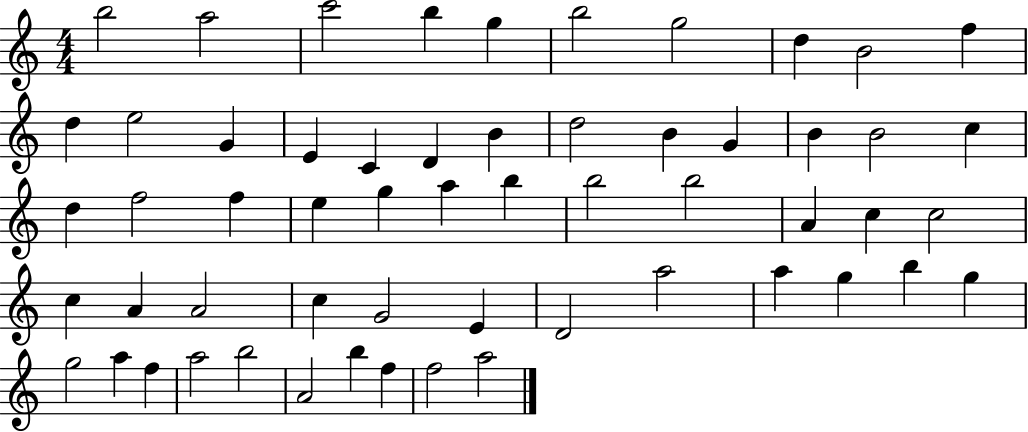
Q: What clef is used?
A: treble